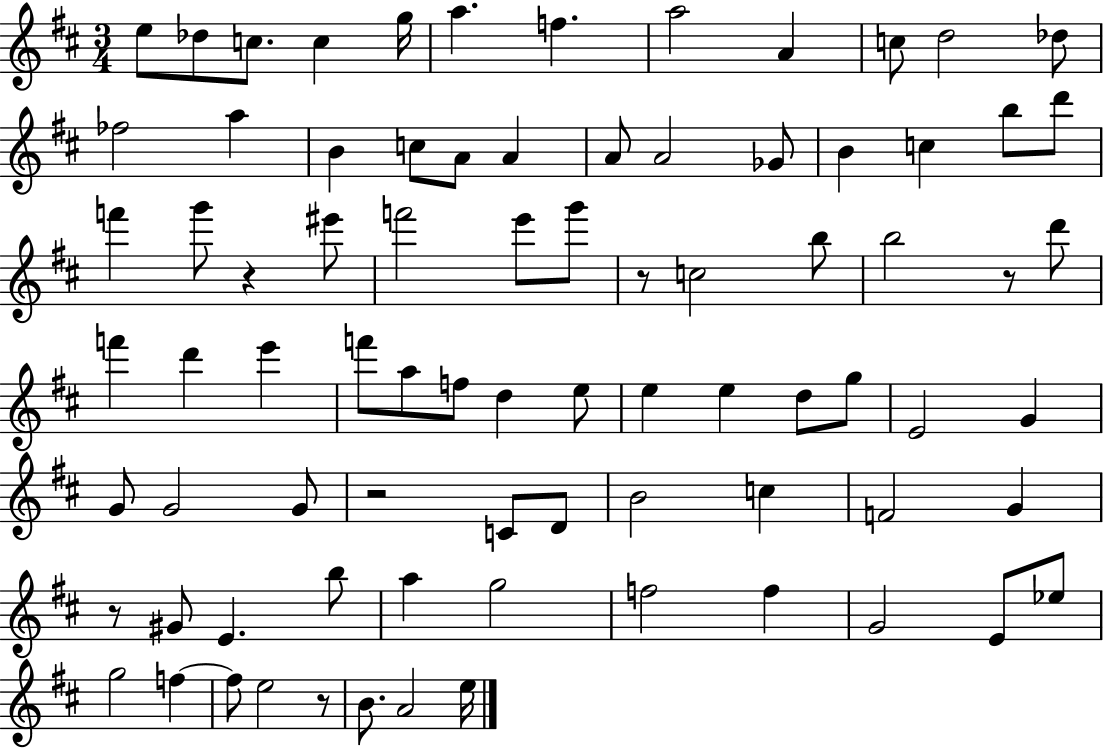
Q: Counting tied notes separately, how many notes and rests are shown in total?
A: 81